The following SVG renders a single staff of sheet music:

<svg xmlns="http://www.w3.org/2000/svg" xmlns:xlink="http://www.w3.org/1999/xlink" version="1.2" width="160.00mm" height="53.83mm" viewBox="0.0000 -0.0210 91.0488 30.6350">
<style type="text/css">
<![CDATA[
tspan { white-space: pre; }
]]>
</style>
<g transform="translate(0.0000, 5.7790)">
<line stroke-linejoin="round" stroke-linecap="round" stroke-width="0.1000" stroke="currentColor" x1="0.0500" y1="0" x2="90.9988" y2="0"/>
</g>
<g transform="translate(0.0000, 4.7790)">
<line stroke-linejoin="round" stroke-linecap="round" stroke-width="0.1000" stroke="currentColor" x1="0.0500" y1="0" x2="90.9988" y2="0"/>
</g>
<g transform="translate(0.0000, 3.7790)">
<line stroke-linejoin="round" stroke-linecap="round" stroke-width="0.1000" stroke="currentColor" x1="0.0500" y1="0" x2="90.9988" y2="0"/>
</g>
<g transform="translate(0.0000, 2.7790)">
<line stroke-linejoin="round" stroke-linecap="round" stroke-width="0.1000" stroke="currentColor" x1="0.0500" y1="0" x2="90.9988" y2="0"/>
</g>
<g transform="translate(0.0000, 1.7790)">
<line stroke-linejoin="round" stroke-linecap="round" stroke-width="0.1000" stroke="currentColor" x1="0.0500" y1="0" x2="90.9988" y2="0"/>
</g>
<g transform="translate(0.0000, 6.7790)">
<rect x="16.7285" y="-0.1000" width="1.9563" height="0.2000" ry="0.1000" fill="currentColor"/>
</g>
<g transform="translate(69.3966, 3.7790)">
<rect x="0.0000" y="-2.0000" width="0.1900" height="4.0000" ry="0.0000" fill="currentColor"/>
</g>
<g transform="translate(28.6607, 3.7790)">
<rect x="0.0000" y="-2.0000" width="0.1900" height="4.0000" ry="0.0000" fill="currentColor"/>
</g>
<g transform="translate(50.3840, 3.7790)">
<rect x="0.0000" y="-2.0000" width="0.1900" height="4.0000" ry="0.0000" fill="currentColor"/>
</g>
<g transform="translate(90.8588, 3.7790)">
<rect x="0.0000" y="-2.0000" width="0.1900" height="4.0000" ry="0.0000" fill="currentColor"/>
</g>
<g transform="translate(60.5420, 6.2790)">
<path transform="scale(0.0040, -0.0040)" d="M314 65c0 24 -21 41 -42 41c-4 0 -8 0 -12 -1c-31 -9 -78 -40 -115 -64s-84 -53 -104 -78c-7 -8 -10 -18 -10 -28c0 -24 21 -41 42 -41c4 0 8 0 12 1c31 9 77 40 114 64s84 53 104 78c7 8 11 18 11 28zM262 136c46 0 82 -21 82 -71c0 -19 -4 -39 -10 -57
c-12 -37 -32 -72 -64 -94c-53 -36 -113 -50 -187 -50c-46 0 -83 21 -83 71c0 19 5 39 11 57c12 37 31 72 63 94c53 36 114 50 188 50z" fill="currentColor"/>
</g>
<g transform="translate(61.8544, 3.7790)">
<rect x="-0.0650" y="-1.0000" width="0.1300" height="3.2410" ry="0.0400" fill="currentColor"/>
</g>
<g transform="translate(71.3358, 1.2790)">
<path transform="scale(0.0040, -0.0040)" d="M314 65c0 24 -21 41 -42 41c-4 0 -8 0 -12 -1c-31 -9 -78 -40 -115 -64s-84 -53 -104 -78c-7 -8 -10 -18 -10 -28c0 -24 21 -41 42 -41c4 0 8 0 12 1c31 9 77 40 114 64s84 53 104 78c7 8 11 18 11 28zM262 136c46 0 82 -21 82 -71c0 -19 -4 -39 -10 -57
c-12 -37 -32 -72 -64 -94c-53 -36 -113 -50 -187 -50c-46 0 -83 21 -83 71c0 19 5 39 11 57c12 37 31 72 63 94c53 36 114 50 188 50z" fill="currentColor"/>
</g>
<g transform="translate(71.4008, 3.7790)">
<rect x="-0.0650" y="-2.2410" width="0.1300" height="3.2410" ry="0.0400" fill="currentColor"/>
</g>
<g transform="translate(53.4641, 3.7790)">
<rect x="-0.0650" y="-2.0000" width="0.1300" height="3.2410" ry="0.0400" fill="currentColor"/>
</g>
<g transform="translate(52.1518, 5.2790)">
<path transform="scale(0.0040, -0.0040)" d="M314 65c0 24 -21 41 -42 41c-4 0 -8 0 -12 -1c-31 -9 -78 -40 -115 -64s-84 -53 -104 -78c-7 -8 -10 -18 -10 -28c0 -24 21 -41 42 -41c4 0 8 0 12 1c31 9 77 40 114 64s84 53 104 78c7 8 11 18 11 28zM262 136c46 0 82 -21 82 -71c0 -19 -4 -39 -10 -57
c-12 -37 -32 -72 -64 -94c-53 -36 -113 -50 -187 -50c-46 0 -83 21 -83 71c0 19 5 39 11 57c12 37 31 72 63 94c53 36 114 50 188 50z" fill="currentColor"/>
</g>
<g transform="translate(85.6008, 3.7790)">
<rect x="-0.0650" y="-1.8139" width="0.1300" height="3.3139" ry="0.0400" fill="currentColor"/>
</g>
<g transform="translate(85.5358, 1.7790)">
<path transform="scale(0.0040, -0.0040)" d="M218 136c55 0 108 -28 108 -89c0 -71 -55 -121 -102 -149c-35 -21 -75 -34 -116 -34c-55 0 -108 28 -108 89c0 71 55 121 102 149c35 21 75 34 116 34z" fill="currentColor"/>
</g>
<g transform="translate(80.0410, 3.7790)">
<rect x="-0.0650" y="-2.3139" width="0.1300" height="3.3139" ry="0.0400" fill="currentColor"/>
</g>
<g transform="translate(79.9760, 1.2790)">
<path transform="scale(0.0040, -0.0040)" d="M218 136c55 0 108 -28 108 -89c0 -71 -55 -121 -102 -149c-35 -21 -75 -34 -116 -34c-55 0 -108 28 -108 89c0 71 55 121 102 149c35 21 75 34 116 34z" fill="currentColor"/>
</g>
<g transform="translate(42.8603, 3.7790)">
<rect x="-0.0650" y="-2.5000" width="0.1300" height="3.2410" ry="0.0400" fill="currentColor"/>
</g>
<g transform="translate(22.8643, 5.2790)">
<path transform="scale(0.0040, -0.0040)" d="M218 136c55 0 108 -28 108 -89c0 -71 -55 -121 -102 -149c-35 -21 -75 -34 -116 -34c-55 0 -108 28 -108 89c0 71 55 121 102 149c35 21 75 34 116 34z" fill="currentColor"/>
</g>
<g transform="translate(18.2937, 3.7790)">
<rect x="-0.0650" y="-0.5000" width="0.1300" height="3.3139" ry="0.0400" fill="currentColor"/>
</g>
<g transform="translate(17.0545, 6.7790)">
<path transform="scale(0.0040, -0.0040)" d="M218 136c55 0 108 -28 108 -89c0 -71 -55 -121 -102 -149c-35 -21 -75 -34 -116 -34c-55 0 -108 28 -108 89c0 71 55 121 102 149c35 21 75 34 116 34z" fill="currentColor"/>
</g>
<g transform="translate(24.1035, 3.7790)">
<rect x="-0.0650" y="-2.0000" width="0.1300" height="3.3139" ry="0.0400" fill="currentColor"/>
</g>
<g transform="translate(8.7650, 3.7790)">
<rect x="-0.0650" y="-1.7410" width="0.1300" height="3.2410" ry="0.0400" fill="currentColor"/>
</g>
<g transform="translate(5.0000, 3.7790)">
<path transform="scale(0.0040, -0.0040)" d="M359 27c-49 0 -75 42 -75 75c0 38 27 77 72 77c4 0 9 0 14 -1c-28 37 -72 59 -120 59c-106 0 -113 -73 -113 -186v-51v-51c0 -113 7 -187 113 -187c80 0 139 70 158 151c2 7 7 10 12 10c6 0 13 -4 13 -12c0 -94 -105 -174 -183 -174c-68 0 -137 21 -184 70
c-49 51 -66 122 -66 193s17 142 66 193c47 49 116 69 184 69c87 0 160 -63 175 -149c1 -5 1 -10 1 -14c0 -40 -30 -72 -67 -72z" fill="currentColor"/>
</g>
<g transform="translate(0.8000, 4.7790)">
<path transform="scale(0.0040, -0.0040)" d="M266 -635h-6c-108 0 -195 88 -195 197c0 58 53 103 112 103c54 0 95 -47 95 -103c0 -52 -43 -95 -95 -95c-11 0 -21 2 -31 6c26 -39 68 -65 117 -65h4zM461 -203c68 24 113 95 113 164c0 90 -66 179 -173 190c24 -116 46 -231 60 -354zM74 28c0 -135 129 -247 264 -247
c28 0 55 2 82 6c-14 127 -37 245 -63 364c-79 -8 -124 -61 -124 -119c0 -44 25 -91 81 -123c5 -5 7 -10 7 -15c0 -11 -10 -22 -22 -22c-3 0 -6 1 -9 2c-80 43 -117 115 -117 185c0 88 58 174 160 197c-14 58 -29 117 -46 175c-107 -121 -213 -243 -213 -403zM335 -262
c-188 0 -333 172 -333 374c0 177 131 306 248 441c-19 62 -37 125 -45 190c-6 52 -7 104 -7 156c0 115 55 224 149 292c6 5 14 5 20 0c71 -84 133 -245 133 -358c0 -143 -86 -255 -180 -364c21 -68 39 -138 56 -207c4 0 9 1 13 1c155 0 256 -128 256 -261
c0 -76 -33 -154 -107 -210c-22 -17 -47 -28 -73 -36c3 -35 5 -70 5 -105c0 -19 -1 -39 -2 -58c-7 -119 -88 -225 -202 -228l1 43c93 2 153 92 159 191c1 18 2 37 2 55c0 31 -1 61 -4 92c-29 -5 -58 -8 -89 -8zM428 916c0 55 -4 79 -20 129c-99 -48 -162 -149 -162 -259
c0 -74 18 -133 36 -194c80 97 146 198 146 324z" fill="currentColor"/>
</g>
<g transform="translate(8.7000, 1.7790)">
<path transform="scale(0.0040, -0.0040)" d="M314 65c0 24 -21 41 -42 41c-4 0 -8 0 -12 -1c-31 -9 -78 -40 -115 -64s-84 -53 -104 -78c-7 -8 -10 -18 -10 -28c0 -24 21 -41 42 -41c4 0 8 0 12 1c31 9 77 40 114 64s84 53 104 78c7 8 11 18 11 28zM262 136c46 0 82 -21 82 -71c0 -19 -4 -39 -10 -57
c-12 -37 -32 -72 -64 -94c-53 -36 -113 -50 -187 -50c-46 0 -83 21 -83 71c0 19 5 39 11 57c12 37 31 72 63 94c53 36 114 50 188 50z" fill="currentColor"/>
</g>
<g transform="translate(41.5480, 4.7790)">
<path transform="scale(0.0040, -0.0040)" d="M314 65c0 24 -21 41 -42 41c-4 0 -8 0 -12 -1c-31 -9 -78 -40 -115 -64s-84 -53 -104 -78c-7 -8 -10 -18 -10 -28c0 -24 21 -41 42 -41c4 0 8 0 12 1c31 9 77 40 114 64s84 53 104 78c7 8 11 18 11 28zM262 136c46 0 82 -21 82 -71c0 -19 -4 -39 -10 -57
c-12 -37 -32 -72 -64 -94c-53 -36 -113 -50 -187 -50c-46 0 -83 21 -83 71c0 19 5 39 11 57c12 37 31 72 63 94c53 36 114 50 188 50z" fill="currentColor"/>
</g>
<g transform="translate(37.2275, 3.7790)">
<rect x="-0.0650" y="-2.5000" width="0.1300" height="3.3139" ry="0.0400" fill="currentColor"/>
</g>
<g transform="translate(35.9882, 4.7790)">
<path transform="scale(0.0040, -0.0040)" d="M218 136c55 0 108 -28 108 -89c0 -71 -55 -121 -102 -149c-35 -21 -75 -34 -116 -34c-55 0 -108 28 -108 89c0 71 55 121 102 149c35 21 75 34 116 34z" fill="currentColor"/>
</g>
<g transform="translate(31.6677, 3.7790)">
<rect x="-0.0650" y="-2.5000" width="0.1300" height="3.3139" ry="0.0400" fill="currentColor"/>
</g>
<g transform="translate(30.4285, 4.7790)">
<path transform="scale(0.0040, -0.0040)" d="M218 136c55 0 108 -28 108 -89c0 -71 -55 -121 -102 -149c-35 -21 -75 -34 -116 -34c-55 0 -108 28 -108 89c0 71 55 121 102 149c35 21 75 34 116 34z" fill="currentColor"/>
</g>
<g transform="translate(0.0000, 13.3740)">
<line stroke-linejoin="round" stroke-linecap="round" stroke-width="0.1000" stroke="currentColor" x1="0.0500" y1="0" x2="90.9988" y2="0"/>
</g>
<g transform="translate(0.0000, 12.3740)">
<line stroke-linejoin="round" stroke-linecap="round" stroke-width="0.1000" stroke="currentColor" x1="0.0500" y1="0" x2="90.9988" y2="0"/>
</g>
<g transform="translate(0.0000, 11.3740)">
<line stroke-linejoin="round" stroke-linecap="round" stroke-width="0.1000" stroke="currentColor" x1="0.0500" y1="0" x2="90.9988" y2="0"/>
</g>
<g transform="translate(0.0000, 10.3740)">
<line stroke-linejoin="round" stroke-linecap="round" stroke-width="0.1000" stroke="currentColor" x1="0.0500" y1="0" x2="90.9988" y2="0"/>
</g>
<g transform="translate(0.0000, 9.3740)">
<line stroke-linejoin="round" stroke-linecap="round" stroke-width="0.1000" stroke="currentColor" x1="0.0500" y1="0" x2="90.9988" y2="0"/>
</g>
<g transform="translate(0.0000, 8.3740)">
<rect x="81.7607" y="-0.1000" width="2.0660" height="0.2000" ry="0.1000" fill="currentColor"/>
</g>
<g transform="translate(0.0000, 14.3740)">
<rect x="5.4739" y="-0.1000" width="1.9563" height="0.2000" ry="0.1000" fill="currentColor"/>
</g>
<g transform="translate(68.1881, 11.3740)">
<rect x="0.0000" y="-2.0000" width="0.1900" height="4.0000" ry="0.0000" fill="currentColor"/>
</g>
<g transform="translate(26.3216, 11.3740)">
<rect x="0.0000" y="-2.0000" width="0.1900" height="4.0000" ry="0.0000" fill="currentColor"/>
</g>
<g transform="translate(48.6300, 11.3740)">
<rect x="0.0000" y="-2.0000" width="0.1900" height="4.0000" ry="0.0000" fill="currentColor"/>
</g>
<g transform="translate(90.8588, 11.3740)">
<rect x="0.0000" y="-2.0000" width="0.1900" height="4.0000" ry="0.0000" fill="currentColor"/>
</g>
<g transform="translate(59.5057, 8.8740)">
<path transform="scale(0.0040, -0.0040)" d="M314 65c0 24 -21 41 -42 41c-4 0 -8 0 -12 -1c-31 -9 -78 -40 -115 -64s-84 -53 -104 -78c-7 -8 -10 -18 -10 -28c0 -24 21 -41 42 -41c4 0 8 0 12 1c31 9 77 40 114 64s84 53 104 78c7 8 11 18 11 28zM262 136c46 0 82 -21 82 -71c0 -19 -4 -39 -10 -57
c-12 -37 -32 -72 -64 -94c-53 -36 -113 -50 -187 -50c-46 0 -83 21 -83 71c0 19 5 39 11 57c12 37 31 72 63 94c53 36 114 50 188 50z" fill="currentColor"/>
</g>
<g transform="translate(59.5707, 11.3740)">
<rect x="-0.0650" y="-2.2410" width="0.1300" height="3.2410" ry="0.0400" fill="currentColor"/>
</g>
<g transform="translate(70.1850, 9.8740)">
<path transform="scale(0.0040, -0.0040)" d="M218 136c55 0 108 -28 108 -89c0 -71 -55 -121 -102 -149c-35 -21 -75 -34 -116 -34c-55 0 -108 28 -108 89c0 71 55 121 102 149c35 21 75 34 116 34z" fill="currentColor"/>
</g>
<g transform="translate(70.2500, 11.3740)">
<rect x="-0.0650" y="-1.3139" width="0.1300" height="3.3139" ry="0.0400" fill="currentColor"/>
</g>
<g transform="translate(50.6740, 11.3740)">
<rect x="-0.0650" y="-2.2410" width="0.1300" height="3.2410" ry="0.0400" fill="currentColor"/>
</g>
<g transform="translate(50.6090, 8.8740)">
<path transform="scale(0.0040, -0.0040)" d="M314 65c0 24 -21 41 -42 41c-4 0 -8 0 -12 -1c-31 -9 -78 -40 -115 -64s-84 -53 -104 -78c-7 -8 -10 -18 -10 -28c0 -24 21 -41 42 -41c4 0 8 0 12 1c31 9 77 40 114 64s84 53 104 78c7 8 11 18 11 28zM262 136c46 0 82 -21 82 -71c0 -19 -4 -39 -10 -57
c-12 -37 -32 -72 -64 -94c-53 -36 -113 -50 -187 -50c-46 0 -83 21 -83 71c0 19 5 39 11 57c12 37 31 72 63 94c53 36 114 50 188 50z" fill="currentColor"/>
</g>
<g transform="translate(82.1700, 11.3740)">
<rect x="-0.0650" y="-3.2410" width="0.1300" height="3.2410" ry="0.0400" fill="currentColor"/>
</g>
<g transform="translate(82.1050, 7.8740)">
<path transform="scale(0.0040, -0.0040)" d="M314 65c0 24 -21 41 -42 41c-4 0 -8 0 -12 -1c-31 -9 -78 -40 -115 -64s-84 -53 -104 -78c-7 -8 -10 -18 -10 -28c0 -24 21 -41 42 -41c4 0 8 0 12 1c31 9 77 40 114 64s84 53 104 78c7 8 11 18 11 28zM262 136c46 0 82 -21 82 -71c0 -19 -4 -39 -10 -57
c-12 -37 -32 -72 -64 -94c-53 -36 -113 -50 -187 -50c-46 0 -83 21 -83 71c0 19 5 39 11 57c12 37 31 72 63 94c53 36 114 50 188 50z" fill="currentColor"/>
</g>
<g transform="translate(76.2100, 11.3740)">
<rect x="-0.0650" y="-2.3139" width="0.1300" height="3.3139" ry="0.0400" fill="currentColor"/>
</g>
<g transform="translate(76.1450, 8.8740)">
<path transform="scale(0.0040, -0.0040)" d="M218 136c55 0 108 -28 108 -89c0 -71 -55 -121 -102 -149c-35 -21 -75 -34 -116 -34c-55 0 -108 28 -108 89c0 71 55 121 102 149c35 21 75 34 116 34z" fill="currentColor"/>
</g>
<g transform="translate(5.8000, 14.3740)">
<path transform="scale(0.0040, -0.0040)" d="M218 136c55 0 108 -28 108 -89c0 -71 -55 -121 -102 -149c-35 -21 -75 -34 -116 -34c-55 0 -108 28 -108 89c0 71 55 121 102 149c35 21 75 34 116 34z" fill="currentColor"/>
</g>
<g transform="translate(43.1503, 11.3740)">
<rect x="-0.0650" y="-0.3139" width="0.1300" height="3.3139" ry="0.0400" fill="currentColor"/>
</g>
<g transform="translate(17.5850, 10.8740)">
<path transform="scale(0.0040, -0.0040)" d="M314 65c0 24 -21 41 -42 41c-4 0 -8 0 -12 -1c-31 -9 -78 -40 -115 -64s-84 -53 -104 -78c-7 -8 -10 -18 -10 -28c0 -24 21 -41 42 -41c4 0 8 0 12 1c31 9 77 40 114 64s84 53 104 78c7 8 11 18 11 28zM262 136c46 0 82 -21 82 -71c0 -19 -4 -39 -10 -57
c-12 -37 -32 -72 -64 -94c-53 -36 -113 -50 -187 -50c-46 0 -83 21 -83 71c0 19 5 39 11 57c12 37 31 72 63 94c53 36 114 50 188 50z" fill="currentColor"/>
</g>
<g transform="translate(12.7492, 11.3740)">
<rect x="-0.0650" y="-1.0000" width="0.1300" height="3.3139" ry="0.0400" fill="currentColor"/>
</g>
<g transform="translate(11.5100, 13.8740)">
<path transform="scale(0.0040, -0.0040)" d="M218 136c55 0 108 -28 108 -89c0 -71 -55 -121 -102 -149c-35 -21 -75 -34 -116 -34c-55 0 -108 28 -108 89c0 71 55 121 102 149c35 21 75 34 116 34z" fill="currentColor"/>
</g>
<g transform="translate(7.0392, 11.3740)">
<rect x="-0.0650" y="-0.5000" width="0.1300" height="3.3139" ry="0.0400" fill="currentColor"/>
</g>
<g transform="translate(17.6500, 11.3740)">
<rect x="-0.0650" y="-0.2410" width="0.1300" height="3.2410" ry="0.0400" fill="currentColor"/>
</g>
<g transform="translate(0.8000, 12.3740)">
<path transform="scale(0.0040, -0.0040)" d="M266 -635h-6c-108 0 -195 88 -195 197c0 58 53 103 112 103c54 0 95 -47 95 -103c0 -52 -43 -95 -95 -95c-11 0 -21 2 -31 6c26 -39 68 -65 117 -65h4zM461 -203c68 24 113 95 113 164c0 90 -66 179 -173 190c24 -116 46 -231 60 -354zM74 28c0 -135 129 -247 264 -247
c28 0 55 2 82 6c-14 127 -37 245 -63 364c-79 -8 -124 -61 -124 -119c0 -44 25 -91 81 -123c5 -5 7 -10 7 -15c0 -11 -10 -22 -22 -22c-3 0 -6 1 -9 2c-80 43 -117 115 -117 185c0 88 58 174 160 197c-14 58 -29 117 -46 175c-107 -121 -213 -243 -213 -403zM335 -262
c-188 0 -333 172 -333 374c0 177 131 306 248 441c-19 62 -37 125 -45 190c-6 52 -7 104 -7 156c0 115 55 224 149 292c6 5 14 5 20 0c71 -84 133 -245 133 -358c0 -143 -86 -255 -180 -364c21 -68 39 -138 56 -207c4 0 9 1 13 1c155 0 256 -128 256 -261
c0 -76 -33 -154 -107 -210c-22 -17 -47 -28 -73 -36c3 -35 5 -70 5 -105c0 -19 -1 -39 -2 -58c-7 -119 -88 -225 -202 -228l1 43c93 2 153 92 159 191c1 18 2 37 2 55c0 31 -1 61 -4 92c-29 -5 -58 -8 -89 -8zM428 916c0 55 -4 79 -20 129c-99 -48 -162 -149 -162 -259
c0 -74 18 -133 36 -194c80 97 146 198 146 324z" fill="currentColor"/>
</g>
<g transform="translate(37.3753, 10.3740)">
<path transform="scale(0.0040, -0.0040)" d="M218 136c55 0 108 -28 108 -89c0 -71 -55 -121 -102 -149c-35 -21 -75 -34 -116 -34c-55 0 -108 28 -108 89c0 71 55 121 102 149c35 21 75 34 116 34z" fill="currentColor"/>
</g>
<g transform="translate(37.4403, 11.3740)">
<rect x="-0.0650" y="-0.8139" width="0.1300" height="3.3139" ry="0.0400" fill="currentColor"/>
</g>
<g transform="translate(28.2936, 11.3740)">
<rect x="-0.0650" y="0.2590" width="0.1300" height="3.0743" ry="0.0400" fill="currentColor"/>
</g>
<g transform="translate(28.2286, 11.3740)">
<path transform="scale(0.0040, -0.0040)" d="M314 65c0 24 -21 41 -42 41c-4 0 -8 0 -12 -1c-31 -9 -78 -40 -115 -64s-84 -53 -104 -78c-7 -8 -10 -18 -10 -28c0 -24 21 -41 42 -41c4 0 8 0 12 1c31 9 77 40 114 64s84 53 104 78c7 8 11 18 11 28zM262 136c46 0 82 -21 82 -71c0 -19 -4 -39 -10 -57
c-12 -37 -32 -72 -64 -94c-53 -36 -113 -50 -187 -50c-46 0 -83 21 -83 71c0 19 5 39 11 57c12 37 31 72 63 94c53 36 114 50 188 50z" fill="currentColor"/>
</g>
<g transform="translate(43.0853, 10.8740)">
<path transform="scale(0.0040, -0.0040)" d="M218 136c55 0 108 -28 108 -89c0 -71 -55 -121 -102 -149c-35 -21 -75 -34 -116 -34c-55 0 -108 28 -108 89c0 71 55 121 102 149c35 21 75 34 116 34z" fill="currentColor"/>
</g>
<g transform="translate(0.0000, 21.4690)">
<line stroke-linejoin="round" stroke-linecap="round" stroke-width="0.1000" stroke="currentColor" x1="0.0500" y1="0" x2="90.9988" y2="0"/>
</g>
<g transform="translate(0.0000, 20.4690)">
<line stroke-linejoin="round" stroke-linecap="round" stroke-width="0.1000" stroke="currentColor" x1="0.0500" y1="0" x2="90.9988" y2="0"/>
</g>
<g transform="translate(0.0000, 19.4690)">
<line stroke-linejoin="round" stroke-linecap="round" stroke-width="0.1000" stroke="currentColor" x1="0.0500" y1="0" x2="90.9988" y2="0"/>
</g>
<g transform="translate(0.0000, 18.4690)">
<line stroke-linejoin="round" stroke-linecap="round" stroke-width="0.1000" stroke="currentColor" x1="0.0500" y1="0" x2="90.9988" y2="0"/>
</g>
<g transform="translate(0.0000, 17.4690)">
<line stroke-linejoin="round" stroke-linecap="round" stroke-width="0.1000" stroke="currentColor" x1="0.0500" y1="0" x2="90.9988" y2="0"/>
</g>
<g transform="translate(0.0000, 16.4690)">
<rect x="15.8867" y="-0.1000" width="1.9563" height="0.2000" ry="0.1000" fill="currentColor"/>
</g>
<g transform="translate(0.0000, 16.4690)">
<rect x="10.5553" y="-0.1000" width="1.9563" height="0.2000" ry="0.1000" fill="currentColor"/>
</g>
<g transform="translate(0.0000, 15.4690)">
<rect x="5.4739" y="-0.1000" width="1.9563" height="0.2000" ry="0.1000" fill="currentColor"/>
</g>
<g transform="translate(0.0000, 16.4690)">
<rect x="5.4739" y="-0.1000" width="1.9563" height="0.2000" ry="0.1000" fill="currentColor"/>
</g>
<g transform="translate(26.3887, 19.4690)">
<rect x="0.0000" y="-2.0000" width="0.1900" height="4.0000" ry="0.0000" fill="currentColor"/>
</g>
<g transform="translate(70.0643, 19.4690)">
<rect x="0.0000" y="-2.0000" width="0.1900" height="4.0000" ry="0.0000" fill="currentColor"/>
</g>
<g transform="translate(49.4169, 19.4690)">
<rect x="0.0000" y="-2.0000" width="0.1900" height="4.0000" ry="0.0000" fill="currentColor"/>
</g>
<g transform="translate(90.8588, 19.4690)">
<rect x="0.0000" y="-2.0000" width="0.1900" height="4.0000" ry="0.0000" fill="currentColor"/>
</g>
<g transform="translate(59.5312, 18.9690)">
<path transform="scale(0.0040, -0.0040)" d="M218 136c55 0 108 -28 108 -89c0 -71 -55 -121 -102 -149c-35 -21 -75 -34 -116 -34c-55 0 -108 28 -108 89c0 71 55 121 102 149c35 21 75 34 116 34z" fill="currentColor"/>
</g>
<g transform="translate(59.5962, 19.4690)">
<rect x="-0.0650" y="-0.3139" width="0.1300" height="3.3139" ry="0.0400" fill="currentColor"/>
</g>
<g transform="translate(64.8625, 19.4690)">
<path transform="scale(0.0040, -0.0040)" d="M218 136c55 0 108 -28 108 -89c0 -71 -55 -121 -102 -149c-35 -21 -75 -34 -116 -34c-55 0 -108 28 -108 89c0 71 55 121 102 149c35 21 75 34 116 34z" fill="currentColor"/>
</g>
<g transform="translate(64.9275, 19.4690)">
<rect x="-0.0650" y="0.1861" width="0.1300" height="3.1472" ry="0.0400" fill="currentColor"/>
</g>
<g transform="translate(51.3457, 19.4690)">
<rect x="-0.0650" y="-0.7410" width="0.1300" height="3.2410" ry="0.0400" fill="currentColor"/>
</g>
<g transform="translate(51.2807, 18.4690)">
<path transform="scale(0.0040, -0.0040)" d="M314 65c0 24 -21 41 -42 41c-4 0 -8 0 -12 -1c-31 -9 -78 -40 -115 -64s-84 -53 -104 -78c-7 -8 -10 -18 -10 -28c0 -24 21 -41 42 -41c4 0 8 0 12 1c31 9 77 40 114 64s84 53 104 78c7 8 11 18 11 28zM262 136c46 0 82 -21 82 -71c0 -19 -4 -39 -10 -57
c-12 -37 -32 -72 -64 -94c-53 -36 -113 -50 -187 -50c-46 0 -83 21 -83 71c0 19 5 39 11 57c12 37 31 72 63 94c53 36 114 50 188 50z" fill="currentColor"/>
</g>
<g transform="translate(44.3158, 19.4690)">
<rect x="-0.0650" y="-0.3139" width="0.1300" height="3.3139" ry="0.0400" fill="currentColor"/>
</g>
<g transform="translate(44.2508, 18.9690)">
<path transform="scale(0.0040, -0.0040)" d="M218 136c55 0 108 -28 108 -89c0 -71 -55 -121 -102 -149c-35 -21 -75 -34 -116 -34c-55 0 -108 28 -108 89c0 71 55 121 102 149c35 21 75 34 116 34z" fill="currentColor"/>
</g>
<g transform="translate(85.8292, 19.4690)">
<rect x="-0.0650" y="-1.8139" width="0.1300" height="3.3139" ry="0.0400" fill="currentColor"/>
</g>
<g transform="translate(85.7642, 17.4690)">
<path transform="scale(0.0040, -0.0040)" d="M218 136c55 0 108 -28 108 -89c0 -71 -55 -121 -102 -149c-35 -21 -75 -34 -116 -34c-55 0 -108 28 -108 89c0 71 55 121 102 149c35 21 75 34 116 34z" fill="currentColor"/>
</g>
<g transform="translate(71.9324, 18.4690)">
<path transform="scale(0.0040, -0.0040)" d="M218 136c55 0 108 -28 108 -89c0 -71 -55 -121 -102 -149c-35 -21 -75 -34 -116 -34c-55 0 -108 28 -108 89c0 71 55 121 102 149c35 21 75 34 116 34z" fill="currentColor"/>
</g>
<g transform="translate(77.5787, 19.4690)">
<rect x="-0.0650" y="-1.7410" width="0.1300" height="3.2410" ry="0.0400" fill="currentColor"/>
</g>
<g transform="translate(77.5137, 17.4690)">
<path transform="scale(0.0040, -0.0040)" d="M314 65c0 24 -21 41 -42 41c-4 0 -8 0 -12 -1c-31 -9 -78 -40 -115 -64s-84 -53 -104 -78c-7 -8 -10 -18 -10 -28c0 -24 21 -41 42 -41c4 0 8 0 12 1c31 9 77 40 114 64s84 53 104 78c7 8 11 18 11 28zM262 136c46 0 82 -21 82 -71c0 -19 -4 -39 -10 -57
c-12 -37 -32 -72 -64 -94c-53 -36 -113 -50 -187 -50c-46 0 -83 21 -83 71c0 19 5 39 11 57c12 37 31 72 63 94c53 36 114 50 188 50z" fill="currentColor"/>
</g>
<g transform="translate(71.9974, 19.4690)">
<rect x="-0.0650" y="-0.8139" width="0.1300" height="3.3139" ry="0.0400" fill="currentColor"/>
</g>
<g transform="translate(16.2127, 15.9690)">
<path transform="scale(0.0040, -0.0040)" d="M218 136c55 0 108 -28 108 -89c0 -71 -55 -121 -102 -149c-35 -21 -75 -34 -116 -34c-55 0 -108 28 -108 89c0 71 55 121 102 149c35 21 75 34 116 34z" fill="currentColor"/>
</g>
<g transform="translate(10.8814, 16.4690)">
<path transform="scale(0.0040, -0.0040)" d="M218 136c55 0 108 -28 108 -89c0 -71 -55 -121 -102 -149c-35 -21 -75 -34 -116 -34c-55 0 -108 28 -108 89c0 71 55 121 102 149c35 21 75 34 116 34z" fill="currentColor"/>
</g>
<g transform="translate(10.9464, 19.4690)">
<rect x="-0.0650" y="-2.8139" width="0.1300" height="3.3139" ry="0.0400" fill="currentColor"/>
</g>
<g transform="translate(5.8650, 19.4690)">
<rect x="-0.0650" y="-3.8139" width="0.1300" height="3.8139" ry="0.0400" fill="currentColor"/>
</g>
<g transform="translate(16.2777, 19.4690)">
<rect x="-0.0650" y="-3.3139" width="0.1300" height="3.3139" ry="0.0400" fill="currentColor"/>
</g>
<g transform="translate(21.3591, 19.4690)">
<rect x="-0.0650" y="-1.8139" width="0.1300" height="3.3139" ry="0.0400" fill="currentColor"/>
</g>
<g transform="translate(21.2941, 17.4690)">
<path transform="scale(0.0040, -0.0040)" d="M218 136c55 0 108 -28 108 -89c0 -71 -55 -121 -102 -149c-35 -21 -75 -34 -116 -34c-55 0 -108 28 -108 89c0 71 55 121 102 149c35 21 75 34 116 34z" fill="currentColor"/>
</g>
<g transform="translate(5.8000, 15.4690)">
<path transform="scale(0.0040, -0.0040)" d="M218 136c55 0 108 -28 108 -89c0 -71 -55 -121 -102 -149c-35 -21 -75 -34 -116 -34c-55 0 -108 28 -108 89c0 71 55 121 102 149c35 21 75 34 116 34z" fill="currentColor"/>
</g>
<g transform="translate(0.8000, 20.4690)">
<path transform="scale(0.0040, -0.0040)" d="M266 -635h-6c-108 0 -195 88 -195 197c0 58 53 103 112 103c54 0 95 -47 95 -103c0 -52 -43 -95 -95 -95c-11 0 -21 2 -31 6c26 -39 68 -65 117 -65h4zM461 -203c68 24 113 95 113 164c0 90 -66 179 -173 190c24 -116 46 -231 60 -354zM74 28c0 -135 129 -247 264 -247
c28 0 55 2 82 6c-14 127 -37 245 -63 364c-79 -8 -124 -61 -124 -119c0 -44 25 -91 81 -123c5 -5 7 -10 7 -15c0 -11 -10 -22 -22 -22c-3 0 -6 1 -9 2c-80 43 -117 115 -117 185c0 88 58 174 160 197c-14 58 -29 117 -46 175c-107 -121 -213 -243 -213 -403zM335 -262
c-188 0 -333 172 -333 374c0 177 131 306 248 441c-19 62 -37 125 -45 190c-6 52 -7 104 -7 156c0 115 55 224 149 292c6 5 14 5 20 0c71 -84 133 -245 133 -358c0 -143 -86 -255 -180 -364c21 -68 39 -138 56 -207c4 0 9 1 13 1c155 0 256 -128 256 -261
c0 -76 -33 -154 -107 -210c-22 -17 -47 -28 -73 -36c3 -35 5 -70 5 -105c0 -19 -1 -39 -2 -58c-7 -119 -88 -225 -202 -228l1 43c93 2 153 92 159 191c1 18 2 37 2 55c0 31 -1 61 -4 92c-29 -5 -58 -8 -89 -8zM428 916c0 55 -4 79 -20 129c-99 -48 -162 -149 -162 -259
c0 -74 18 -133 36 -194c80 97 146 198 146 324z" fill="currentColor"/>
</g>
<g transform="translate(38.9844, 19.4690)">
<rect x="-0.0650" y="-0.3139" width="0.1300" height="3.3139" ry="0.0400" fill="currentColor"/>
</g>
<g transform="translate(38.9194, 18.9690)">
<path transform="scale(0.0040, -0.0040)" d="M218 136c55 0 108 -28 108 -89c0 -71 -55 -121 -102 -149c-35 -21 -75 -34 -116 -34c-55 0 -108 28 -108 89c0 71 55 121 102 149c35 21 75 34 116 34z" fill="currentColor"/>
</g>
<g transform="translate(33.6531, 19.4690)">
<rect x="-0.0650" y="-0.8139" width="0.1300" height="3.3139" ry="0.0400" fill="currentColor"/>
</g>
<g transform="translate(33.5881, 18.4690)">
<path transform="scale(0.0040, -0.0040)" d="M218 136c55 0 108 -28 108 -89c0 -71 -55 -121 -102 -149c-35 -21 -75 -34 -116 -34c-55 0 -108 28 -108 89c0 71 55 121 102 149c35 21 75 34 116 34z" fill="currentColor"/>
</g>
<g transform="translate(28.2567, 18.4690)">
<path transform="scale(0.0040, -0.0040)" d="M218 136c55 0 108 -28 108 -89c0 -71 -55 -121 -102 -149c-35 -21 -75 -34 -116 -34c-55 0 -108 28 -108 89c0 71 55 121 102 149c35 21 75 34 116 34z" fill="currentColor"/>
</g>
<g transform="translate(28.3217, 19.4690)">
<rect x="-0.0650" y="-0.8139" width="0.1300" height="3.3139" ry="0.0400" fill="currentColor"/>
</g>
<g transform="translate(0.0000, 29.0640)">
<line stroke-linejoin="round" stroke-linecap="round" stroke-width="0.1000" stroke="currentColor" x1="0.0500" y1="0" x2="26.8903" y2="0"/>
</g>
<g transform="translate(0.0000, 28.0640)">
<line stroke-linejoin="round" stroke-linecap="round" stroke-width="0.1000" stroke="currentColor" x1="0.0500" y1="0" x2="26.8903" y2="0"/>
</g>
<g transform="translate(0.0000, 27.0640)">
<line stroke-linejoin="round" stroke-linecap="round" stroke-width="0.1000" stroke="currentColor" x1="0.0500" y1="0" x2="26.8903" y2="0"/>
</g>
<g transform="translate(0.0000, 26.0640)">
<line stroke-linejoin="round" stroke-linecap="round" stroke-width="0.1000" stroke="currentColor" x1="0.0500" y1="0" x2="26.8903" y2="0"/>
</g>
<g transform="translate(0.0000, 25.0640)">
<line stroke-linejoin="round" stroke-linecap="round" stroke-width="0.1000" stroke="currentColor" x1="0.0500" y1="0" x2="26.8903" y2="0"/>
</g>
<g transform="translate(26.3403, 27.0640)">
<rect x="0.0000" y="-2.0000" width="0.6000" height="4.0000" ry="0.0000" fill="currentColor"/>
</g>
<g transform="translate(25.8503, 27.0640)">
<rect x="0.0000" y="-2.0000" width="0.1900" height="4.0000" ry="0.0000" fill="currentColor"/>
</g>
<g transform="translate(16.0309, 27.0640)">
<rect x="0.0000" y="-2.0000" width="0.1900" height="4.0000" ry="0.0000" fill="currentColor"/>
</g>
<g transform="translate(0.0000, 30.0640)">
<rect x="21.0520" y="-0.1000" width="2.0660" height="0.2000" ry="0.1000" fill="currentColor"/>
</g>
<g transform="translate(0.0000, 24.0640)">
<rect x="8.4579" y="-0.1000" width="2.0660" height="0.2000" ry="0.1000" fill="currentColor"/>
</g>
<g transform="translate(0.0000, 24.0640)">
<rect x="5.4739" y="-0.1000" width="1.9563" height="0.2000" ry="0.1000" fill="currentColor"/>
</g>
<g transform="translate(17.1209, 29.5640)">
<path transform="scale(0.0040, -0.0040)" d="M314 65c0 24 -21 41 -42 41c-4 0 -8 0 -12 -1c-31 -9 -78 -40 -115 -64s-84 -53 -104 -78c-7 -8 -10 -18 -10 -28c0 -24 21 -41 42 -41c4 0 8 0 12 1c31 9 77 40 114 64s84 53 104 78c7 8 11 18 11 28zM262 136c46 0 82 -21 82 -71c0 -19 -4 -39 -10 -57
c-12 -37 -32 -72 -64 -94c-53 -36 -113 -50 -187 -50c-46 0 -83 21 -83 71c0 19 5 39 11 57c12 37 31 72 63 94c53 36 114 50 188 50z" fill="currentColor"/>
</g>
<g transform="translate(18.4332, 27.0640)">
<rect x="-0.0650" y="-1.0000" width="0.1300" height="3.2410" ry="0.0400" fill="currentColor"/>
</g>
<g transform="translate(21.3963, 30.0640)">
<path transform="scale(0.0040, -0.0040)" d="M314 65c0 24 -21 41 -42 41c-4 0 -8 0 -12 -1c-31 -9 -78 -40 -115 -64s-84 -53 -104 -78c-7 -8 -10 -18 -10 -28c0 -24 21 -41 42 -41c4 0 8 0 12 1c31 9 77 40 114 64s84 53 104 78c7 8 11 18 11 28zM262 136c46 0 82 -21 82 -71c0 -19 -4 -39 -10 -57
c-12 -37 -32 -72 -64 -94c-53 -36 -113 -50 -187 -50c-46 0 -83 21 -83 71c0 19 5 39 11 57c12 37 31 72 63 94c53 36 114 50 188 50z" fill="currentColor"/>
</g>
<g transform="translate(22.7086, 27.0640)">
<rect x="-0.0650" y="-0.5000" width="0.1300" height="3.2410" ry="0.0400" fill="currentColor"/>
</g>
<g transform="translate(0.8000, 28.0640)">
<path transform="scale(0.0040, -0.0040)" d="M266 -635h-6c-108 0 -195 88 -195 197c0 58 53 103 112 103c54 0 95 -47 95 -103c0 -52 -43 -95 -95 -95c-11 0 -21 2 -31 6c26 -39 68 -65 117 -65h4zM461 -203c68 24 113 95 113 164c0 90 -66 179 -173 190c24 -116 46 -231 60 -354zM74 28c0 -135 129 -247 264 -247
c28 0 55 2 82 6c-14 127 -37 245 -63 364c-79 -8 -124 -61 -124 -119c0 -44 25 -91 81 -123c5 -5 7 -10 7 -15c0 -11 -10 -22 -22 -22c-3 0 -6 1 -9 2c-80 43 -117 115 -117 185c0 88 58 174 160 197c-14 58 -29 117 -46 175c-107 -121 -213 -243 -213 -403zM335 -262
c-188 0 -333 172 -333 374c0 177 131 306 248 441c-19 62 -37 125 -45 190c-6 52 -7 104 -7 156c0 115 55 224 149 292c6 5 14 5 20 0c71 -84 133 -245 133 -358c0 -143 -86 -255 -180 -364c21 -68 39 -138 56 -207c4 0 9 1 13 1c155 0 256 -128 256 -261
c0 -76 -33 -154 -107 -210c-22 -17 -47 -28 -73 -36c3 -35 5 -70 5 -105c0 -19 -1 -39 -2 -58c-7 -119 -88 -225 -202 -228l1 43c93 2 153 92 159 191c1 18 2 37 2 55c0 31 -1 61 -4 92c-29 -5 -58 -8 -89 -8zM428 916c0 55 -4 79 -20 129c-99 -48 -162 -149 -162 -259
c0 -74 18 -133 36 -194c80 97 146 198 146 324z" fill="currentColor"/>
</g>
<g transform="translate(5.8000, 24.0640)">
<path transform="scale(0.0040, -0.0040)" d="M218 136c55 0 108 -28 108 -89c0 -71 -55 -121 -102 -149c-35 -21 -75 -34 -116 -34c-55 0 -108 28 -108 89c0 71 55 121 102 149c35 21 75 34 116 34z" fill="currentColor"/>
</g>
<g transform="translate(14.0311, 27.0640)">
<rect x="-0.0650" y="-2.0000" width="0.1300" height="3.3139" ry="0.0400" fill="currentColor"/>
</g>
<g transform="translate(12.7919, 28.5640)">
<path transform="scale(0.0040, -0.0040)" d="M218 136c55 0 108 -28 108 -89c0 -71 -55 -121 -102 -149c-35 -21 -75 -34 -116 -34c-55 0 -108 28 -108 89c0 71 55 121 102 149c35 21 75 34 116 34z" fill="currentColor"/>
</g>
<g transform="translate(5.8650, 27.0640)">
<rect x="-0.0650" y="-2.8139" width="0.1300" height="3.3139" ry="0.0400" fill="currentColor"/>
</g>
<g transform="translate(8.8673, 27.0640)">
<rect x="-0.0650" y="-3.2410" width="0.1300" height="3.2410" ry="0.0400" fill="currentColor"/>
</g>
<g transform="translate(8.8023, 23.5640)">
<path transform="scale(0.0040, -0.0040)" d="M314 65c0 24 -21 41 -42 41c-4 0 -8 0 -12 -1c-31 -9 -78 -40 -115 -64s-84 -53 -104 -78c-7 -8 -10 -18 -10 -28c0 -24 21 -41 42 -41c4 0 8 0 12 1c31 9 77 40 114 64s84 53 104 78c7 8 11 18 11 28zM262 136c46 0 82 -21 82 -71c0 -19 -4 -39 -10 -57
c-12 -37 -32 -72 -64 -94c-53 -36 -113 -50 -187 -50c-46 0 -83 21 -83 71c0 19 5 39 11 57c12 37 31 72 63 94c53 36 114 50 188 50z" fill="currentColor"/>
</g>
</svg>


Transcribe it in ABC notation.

X:1
T:
M:C
L:1/8
K:C
f4 C2 F2 | G2 G2 G4 | F4 D4 | g4 g2 f2 |
C2 D2 c4 | B4 d2 c2 | g4 g4 | e2 g2 b4 |
c'2 a2 b2 f2 | d2 d2 c2 c2 | d4 c2 B2 | d2 f4 f2 |
a2 b4 F2 | D4 C4 |]